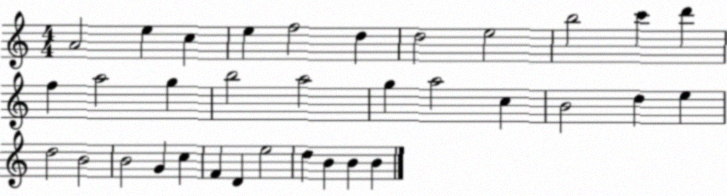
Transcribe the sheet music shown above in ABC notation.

X:1
T:
M:4/4
L:1/8
K:C
A4 e2 c2 | e2 f4 d2 | d4 e4 | b4 c'2 d'2 |
f2 a4 g2 | b4 a4 | g2 a4 c2 | B4 d2 e2 |
d4 B4 | B4 G2 c2 | F2 D2 e4 | d2 B2 B2 B2 |]